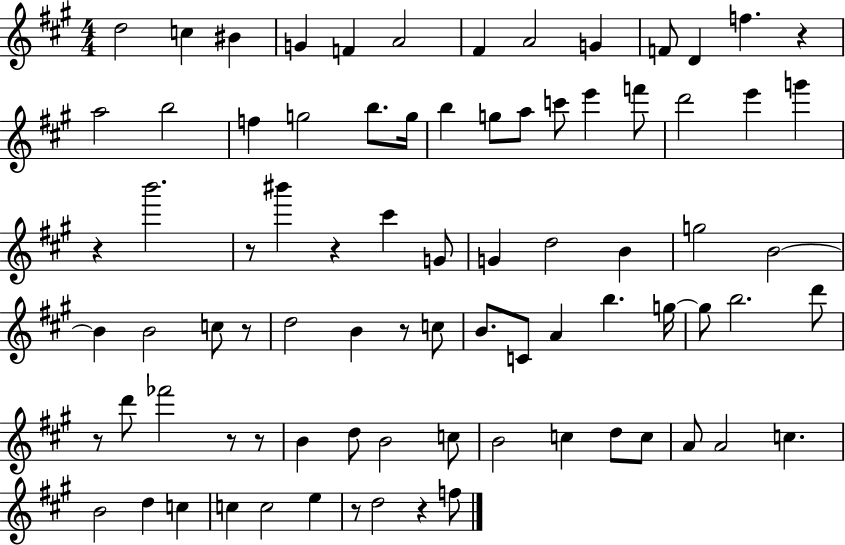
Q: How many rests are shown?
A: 11